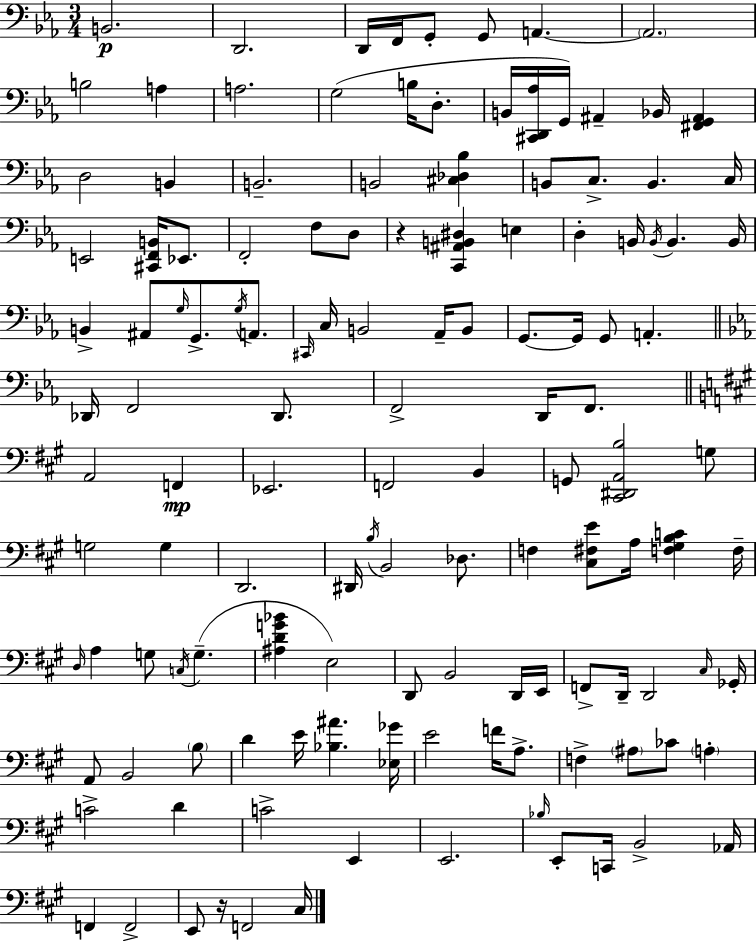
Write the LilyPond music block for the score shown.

{
  \clef bass
  \numericTimeSignature
  \time 3/4
  \key ees \major
  b,2.\p | d,2. | d,16 f,16 g,8-. g,8 a,4.~ | \parenthesize a,2. | \break b2 a4 | a2. | g2( b16 d8.-. | b,16 <cis, d, aes>16 g,16) ais,4-- bes,16 <fis, g, ais,>4 | \break d2 b,4 | b,2.-- | b,2 <cis des bes>4 | b,8 c8.-> b,4. c16 | \break e,2 <cis, f, b,>16 ees,8. | f,2-. f8 d8 | r4 <c, ais, b, dis>4 e4 | d4-. b,16 \acciaccatura { b,16 } b,4. b,16 | \break b,4-> ais,8 \grace { g16 } g,8.-> \acciaccatura { g16 } a,8. | \grace { cis,16 } c16 b,2 aes,16-- b,8 | g,8.~ g,16 g,8 a,4.-. | \bar "||" \break \key ees \major des,16 f,2 des,8. | f,2-> d,16 f,8. | \bar "||" \break \key a \major a,2 f,4\mp | ees,2. | f,2 b,4 | g,8 <cis, dis, a, b>2 g8 | \break g2 g4 | d,2. | dis,16 \acciaccatura { b16 } b,2 des8. | f4 <cis fis e'>8 a16 <f gis b c'>4 f16-- | \break \grace { d16 } a4 g8 \acciaccatura { c16 } g4.--( | <ais d' g' bes'>4 e2) | d,8 b,2 d,16 e,16 | f,8-> d,16-- d,2 \grace { cis16 } ges,16-. | \break a,8 b,2 \parenthesize b8 | d'4 e'16 <bes ais'>4. <ees ges'>16 | e'2 f'16 a8.-> | f4-> \parenthesize ais8 ces'8 \parenthesize a4-. | \break c'2-> d'4 | c'2-> e,4 | e,2. | \grace { bes16 } e,8-. c,16 b,2-> aes,16 | \break f,4 f,2-> | e,8 r16 f,2 cis16 | \bar "|."
}